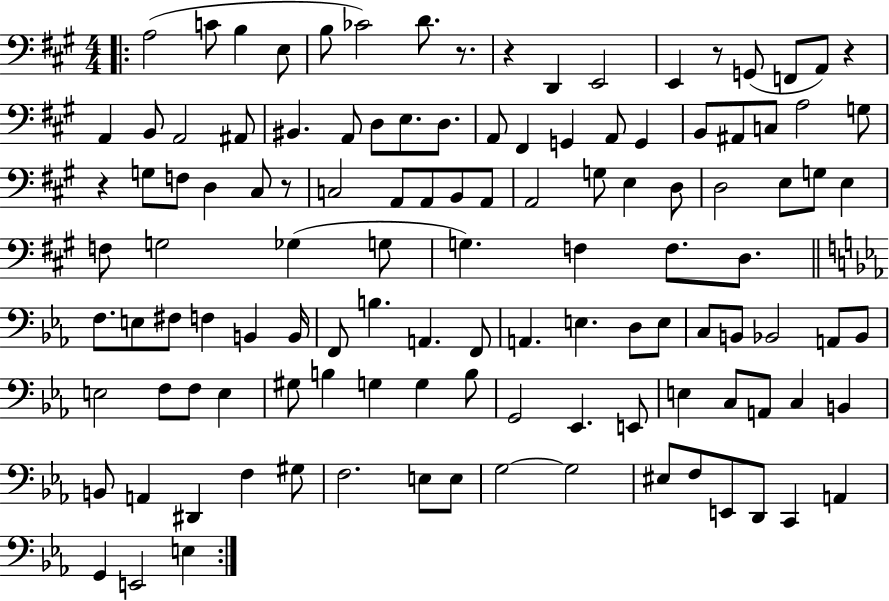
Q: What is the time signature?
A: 4/4